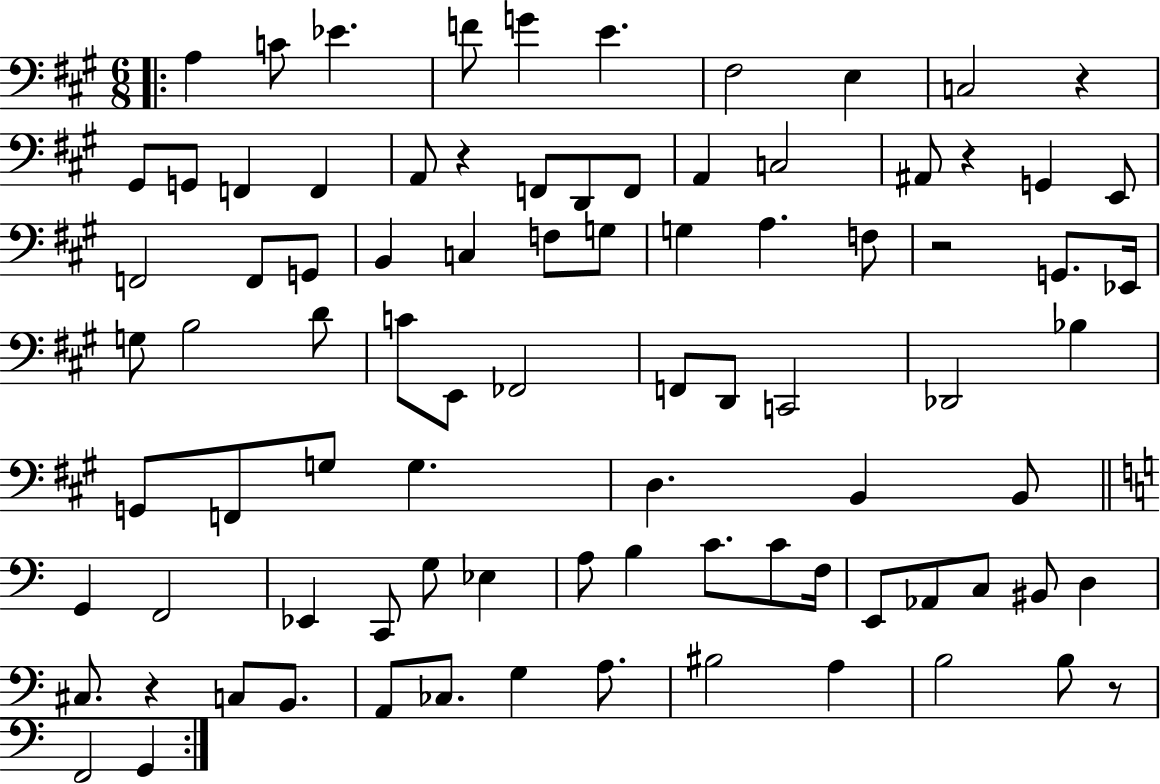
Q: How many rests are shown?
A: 6